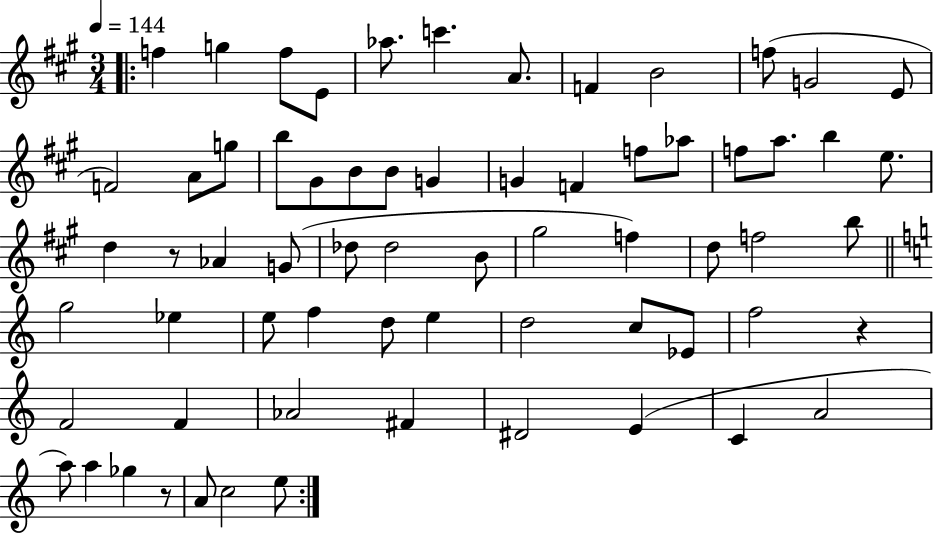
X:1
T:
M:3/4
L:1/8
Q:1/4=144
K:A
|: =f2 =g2 =f E | _a3/2 =c'3 =A3/2 | =F2 B4 | (=f =G4 E |
=F4) A =g | b G B B =G2 | =G2 =F2 =f _a | =f a3/2 b2 e3/2 |
d2 z _A2 (=G | _d _d4 B | g4 =f2) | d =f4 b ||
K:Am
g4 _e2 | e f2 d e2 | d4 c _E | f4 z2 |
F4 F2 | _A4 ^F2 | ^D4 (E2 | C2 A4 |
a) a2 _g2 z | A c4 e :|